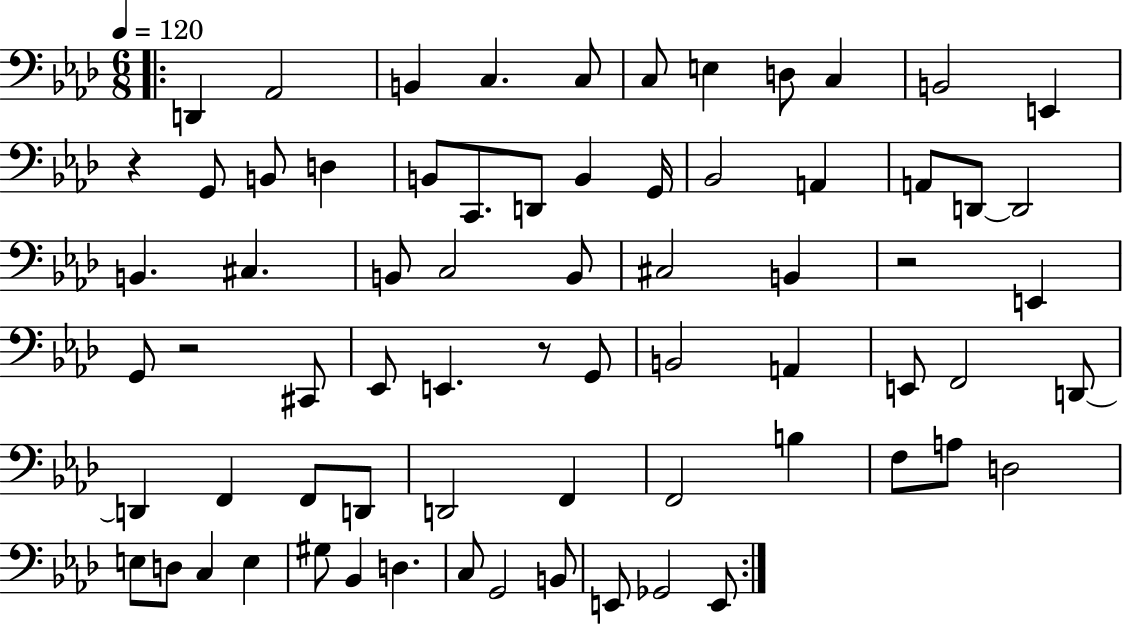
D2/q Ab2/h B2/q C3/q. C3/e C3/e E3/q D3/e C3/q B2/h E2/q R/q G2/e B2/e D3/q B2/e C2/e. D2/e B2/q G2/s Bb2/h A2/q A2/e D2/e D2/h B2/q. C#3/q. B2/e C3/h B2/e C#3/h B2/q R/h E2/q G2/e R/h C#2/e Eb2/e E2/q. R/e G2/e B2/h A2/q E2/e F2/h D2/e D2/q F2/q F2/e D2/e D2/h F2/q F2/h B3/q F3/e A3/e D3/h E3/e D3/e C3/q E3/q G#3/e Bb2/q D3/q. C3/e G2/h B2/e E2/e Gb2/h E2/e